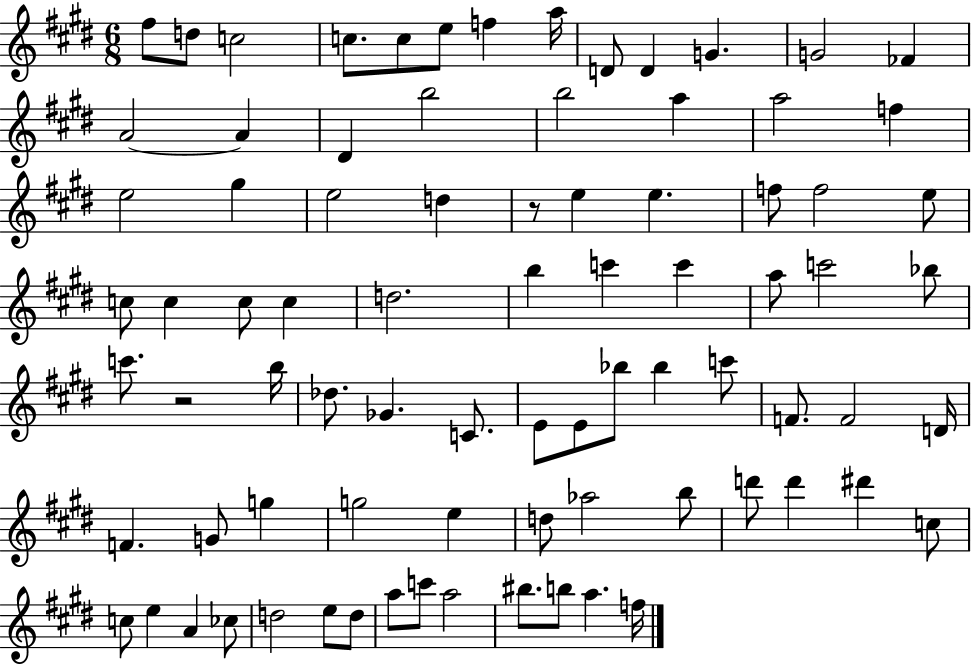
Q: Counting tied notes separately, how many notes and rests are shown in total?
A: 82